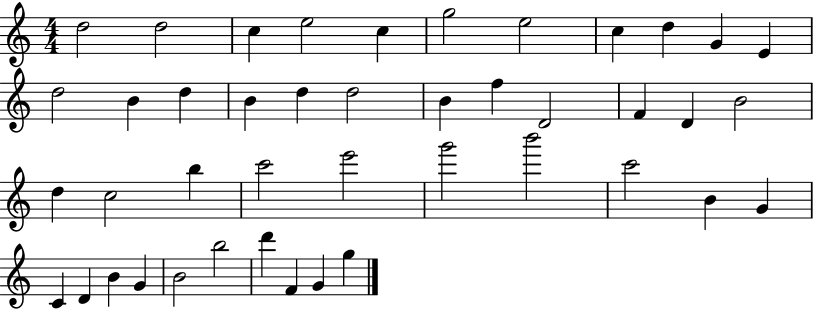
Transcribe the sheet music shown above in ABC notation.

X:1
T:
M:4/4
L:1/8
K:C
d4 d4 | c2 e4 c2 | g4 e4 | c2 d2 G2 E2 |
d4 B2 d2 | B2 d2 d4 | B2 f2 D4 | F2 D2 B4 |
d2 c4 b2 | c'4 e'4 | g'4 b'4 | c'4 B2 G2 |
C2 D2 B2 G2 | B4 b4 | d'2 F2 G2 g2 |]